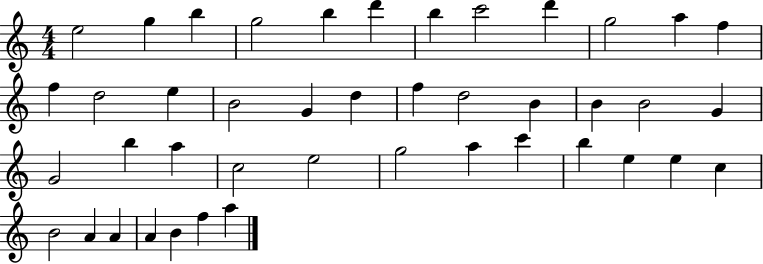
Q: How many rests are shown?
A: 0